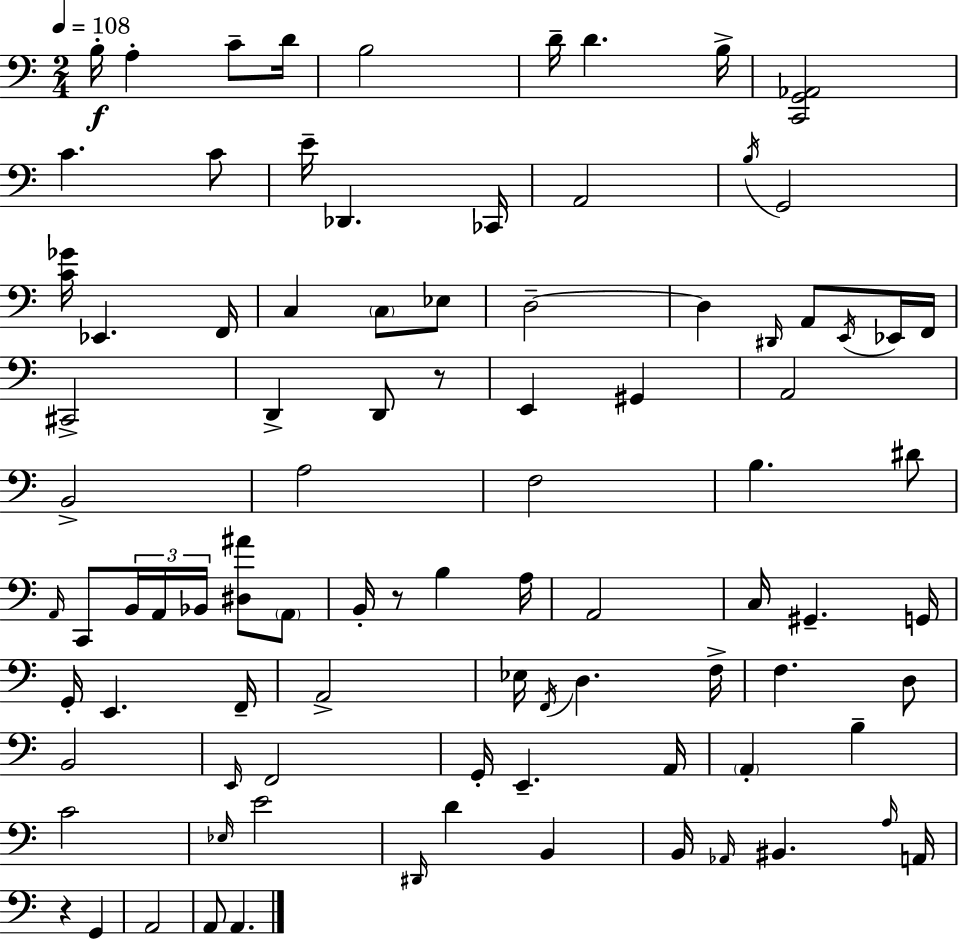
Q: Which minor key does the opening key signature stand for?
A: A minor